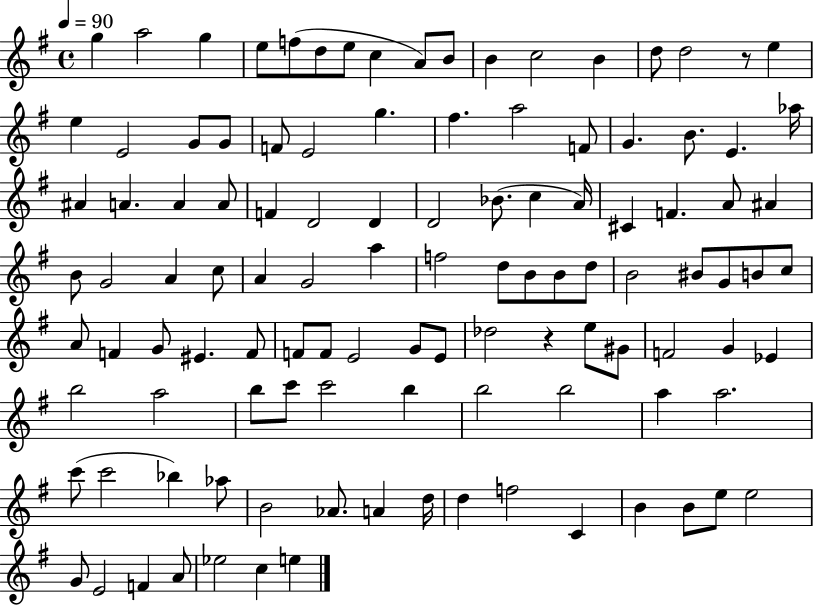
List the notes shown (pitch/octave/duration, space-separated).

G5/q A5/h G5/q E5/e F5/e D5/e E5/e C5/q A4/e B4/e B4/q C5/h B4/q D5/e D5/h R/e E5/q E5/q E4/h G4/e G4/e F4/e E4/h G5/q. F#5/q. A5/h F4/e G4/q. B4/e. E4/q. Ab5/s A#4/q A4/q. A4/q A4/e F4/q D4/h D4/q D4/h Bb4/e. C5/q A4/s C#4/q F4/q. A4/e A#4/q B4/e G4/h A4/q C5/e A4/q G4/h A5/q F5/h D5/e B4/e B4/e D5/e B4/h B#4/e G4/e B4/e C5/e A4/e F4/q G4/e E#4/q. F4/e F4/e F4/e E4/h G4/e E4/e Db5/h R/q E5/e G#4/e F4/h G4/q Eb4/q B5/h A5/h B5/e C6/e C6/h B5/q B5/h B5/h A5/q A5/h. C6/e C6/h Bb5/q Ab5/e B4/h Ab4/e. A4/q D5/s D5/q F5/h C4/q B4/q B4/e E5/e E5/h G4/e E4/h F4/q A4/e Eb5/h C5/q E5/q